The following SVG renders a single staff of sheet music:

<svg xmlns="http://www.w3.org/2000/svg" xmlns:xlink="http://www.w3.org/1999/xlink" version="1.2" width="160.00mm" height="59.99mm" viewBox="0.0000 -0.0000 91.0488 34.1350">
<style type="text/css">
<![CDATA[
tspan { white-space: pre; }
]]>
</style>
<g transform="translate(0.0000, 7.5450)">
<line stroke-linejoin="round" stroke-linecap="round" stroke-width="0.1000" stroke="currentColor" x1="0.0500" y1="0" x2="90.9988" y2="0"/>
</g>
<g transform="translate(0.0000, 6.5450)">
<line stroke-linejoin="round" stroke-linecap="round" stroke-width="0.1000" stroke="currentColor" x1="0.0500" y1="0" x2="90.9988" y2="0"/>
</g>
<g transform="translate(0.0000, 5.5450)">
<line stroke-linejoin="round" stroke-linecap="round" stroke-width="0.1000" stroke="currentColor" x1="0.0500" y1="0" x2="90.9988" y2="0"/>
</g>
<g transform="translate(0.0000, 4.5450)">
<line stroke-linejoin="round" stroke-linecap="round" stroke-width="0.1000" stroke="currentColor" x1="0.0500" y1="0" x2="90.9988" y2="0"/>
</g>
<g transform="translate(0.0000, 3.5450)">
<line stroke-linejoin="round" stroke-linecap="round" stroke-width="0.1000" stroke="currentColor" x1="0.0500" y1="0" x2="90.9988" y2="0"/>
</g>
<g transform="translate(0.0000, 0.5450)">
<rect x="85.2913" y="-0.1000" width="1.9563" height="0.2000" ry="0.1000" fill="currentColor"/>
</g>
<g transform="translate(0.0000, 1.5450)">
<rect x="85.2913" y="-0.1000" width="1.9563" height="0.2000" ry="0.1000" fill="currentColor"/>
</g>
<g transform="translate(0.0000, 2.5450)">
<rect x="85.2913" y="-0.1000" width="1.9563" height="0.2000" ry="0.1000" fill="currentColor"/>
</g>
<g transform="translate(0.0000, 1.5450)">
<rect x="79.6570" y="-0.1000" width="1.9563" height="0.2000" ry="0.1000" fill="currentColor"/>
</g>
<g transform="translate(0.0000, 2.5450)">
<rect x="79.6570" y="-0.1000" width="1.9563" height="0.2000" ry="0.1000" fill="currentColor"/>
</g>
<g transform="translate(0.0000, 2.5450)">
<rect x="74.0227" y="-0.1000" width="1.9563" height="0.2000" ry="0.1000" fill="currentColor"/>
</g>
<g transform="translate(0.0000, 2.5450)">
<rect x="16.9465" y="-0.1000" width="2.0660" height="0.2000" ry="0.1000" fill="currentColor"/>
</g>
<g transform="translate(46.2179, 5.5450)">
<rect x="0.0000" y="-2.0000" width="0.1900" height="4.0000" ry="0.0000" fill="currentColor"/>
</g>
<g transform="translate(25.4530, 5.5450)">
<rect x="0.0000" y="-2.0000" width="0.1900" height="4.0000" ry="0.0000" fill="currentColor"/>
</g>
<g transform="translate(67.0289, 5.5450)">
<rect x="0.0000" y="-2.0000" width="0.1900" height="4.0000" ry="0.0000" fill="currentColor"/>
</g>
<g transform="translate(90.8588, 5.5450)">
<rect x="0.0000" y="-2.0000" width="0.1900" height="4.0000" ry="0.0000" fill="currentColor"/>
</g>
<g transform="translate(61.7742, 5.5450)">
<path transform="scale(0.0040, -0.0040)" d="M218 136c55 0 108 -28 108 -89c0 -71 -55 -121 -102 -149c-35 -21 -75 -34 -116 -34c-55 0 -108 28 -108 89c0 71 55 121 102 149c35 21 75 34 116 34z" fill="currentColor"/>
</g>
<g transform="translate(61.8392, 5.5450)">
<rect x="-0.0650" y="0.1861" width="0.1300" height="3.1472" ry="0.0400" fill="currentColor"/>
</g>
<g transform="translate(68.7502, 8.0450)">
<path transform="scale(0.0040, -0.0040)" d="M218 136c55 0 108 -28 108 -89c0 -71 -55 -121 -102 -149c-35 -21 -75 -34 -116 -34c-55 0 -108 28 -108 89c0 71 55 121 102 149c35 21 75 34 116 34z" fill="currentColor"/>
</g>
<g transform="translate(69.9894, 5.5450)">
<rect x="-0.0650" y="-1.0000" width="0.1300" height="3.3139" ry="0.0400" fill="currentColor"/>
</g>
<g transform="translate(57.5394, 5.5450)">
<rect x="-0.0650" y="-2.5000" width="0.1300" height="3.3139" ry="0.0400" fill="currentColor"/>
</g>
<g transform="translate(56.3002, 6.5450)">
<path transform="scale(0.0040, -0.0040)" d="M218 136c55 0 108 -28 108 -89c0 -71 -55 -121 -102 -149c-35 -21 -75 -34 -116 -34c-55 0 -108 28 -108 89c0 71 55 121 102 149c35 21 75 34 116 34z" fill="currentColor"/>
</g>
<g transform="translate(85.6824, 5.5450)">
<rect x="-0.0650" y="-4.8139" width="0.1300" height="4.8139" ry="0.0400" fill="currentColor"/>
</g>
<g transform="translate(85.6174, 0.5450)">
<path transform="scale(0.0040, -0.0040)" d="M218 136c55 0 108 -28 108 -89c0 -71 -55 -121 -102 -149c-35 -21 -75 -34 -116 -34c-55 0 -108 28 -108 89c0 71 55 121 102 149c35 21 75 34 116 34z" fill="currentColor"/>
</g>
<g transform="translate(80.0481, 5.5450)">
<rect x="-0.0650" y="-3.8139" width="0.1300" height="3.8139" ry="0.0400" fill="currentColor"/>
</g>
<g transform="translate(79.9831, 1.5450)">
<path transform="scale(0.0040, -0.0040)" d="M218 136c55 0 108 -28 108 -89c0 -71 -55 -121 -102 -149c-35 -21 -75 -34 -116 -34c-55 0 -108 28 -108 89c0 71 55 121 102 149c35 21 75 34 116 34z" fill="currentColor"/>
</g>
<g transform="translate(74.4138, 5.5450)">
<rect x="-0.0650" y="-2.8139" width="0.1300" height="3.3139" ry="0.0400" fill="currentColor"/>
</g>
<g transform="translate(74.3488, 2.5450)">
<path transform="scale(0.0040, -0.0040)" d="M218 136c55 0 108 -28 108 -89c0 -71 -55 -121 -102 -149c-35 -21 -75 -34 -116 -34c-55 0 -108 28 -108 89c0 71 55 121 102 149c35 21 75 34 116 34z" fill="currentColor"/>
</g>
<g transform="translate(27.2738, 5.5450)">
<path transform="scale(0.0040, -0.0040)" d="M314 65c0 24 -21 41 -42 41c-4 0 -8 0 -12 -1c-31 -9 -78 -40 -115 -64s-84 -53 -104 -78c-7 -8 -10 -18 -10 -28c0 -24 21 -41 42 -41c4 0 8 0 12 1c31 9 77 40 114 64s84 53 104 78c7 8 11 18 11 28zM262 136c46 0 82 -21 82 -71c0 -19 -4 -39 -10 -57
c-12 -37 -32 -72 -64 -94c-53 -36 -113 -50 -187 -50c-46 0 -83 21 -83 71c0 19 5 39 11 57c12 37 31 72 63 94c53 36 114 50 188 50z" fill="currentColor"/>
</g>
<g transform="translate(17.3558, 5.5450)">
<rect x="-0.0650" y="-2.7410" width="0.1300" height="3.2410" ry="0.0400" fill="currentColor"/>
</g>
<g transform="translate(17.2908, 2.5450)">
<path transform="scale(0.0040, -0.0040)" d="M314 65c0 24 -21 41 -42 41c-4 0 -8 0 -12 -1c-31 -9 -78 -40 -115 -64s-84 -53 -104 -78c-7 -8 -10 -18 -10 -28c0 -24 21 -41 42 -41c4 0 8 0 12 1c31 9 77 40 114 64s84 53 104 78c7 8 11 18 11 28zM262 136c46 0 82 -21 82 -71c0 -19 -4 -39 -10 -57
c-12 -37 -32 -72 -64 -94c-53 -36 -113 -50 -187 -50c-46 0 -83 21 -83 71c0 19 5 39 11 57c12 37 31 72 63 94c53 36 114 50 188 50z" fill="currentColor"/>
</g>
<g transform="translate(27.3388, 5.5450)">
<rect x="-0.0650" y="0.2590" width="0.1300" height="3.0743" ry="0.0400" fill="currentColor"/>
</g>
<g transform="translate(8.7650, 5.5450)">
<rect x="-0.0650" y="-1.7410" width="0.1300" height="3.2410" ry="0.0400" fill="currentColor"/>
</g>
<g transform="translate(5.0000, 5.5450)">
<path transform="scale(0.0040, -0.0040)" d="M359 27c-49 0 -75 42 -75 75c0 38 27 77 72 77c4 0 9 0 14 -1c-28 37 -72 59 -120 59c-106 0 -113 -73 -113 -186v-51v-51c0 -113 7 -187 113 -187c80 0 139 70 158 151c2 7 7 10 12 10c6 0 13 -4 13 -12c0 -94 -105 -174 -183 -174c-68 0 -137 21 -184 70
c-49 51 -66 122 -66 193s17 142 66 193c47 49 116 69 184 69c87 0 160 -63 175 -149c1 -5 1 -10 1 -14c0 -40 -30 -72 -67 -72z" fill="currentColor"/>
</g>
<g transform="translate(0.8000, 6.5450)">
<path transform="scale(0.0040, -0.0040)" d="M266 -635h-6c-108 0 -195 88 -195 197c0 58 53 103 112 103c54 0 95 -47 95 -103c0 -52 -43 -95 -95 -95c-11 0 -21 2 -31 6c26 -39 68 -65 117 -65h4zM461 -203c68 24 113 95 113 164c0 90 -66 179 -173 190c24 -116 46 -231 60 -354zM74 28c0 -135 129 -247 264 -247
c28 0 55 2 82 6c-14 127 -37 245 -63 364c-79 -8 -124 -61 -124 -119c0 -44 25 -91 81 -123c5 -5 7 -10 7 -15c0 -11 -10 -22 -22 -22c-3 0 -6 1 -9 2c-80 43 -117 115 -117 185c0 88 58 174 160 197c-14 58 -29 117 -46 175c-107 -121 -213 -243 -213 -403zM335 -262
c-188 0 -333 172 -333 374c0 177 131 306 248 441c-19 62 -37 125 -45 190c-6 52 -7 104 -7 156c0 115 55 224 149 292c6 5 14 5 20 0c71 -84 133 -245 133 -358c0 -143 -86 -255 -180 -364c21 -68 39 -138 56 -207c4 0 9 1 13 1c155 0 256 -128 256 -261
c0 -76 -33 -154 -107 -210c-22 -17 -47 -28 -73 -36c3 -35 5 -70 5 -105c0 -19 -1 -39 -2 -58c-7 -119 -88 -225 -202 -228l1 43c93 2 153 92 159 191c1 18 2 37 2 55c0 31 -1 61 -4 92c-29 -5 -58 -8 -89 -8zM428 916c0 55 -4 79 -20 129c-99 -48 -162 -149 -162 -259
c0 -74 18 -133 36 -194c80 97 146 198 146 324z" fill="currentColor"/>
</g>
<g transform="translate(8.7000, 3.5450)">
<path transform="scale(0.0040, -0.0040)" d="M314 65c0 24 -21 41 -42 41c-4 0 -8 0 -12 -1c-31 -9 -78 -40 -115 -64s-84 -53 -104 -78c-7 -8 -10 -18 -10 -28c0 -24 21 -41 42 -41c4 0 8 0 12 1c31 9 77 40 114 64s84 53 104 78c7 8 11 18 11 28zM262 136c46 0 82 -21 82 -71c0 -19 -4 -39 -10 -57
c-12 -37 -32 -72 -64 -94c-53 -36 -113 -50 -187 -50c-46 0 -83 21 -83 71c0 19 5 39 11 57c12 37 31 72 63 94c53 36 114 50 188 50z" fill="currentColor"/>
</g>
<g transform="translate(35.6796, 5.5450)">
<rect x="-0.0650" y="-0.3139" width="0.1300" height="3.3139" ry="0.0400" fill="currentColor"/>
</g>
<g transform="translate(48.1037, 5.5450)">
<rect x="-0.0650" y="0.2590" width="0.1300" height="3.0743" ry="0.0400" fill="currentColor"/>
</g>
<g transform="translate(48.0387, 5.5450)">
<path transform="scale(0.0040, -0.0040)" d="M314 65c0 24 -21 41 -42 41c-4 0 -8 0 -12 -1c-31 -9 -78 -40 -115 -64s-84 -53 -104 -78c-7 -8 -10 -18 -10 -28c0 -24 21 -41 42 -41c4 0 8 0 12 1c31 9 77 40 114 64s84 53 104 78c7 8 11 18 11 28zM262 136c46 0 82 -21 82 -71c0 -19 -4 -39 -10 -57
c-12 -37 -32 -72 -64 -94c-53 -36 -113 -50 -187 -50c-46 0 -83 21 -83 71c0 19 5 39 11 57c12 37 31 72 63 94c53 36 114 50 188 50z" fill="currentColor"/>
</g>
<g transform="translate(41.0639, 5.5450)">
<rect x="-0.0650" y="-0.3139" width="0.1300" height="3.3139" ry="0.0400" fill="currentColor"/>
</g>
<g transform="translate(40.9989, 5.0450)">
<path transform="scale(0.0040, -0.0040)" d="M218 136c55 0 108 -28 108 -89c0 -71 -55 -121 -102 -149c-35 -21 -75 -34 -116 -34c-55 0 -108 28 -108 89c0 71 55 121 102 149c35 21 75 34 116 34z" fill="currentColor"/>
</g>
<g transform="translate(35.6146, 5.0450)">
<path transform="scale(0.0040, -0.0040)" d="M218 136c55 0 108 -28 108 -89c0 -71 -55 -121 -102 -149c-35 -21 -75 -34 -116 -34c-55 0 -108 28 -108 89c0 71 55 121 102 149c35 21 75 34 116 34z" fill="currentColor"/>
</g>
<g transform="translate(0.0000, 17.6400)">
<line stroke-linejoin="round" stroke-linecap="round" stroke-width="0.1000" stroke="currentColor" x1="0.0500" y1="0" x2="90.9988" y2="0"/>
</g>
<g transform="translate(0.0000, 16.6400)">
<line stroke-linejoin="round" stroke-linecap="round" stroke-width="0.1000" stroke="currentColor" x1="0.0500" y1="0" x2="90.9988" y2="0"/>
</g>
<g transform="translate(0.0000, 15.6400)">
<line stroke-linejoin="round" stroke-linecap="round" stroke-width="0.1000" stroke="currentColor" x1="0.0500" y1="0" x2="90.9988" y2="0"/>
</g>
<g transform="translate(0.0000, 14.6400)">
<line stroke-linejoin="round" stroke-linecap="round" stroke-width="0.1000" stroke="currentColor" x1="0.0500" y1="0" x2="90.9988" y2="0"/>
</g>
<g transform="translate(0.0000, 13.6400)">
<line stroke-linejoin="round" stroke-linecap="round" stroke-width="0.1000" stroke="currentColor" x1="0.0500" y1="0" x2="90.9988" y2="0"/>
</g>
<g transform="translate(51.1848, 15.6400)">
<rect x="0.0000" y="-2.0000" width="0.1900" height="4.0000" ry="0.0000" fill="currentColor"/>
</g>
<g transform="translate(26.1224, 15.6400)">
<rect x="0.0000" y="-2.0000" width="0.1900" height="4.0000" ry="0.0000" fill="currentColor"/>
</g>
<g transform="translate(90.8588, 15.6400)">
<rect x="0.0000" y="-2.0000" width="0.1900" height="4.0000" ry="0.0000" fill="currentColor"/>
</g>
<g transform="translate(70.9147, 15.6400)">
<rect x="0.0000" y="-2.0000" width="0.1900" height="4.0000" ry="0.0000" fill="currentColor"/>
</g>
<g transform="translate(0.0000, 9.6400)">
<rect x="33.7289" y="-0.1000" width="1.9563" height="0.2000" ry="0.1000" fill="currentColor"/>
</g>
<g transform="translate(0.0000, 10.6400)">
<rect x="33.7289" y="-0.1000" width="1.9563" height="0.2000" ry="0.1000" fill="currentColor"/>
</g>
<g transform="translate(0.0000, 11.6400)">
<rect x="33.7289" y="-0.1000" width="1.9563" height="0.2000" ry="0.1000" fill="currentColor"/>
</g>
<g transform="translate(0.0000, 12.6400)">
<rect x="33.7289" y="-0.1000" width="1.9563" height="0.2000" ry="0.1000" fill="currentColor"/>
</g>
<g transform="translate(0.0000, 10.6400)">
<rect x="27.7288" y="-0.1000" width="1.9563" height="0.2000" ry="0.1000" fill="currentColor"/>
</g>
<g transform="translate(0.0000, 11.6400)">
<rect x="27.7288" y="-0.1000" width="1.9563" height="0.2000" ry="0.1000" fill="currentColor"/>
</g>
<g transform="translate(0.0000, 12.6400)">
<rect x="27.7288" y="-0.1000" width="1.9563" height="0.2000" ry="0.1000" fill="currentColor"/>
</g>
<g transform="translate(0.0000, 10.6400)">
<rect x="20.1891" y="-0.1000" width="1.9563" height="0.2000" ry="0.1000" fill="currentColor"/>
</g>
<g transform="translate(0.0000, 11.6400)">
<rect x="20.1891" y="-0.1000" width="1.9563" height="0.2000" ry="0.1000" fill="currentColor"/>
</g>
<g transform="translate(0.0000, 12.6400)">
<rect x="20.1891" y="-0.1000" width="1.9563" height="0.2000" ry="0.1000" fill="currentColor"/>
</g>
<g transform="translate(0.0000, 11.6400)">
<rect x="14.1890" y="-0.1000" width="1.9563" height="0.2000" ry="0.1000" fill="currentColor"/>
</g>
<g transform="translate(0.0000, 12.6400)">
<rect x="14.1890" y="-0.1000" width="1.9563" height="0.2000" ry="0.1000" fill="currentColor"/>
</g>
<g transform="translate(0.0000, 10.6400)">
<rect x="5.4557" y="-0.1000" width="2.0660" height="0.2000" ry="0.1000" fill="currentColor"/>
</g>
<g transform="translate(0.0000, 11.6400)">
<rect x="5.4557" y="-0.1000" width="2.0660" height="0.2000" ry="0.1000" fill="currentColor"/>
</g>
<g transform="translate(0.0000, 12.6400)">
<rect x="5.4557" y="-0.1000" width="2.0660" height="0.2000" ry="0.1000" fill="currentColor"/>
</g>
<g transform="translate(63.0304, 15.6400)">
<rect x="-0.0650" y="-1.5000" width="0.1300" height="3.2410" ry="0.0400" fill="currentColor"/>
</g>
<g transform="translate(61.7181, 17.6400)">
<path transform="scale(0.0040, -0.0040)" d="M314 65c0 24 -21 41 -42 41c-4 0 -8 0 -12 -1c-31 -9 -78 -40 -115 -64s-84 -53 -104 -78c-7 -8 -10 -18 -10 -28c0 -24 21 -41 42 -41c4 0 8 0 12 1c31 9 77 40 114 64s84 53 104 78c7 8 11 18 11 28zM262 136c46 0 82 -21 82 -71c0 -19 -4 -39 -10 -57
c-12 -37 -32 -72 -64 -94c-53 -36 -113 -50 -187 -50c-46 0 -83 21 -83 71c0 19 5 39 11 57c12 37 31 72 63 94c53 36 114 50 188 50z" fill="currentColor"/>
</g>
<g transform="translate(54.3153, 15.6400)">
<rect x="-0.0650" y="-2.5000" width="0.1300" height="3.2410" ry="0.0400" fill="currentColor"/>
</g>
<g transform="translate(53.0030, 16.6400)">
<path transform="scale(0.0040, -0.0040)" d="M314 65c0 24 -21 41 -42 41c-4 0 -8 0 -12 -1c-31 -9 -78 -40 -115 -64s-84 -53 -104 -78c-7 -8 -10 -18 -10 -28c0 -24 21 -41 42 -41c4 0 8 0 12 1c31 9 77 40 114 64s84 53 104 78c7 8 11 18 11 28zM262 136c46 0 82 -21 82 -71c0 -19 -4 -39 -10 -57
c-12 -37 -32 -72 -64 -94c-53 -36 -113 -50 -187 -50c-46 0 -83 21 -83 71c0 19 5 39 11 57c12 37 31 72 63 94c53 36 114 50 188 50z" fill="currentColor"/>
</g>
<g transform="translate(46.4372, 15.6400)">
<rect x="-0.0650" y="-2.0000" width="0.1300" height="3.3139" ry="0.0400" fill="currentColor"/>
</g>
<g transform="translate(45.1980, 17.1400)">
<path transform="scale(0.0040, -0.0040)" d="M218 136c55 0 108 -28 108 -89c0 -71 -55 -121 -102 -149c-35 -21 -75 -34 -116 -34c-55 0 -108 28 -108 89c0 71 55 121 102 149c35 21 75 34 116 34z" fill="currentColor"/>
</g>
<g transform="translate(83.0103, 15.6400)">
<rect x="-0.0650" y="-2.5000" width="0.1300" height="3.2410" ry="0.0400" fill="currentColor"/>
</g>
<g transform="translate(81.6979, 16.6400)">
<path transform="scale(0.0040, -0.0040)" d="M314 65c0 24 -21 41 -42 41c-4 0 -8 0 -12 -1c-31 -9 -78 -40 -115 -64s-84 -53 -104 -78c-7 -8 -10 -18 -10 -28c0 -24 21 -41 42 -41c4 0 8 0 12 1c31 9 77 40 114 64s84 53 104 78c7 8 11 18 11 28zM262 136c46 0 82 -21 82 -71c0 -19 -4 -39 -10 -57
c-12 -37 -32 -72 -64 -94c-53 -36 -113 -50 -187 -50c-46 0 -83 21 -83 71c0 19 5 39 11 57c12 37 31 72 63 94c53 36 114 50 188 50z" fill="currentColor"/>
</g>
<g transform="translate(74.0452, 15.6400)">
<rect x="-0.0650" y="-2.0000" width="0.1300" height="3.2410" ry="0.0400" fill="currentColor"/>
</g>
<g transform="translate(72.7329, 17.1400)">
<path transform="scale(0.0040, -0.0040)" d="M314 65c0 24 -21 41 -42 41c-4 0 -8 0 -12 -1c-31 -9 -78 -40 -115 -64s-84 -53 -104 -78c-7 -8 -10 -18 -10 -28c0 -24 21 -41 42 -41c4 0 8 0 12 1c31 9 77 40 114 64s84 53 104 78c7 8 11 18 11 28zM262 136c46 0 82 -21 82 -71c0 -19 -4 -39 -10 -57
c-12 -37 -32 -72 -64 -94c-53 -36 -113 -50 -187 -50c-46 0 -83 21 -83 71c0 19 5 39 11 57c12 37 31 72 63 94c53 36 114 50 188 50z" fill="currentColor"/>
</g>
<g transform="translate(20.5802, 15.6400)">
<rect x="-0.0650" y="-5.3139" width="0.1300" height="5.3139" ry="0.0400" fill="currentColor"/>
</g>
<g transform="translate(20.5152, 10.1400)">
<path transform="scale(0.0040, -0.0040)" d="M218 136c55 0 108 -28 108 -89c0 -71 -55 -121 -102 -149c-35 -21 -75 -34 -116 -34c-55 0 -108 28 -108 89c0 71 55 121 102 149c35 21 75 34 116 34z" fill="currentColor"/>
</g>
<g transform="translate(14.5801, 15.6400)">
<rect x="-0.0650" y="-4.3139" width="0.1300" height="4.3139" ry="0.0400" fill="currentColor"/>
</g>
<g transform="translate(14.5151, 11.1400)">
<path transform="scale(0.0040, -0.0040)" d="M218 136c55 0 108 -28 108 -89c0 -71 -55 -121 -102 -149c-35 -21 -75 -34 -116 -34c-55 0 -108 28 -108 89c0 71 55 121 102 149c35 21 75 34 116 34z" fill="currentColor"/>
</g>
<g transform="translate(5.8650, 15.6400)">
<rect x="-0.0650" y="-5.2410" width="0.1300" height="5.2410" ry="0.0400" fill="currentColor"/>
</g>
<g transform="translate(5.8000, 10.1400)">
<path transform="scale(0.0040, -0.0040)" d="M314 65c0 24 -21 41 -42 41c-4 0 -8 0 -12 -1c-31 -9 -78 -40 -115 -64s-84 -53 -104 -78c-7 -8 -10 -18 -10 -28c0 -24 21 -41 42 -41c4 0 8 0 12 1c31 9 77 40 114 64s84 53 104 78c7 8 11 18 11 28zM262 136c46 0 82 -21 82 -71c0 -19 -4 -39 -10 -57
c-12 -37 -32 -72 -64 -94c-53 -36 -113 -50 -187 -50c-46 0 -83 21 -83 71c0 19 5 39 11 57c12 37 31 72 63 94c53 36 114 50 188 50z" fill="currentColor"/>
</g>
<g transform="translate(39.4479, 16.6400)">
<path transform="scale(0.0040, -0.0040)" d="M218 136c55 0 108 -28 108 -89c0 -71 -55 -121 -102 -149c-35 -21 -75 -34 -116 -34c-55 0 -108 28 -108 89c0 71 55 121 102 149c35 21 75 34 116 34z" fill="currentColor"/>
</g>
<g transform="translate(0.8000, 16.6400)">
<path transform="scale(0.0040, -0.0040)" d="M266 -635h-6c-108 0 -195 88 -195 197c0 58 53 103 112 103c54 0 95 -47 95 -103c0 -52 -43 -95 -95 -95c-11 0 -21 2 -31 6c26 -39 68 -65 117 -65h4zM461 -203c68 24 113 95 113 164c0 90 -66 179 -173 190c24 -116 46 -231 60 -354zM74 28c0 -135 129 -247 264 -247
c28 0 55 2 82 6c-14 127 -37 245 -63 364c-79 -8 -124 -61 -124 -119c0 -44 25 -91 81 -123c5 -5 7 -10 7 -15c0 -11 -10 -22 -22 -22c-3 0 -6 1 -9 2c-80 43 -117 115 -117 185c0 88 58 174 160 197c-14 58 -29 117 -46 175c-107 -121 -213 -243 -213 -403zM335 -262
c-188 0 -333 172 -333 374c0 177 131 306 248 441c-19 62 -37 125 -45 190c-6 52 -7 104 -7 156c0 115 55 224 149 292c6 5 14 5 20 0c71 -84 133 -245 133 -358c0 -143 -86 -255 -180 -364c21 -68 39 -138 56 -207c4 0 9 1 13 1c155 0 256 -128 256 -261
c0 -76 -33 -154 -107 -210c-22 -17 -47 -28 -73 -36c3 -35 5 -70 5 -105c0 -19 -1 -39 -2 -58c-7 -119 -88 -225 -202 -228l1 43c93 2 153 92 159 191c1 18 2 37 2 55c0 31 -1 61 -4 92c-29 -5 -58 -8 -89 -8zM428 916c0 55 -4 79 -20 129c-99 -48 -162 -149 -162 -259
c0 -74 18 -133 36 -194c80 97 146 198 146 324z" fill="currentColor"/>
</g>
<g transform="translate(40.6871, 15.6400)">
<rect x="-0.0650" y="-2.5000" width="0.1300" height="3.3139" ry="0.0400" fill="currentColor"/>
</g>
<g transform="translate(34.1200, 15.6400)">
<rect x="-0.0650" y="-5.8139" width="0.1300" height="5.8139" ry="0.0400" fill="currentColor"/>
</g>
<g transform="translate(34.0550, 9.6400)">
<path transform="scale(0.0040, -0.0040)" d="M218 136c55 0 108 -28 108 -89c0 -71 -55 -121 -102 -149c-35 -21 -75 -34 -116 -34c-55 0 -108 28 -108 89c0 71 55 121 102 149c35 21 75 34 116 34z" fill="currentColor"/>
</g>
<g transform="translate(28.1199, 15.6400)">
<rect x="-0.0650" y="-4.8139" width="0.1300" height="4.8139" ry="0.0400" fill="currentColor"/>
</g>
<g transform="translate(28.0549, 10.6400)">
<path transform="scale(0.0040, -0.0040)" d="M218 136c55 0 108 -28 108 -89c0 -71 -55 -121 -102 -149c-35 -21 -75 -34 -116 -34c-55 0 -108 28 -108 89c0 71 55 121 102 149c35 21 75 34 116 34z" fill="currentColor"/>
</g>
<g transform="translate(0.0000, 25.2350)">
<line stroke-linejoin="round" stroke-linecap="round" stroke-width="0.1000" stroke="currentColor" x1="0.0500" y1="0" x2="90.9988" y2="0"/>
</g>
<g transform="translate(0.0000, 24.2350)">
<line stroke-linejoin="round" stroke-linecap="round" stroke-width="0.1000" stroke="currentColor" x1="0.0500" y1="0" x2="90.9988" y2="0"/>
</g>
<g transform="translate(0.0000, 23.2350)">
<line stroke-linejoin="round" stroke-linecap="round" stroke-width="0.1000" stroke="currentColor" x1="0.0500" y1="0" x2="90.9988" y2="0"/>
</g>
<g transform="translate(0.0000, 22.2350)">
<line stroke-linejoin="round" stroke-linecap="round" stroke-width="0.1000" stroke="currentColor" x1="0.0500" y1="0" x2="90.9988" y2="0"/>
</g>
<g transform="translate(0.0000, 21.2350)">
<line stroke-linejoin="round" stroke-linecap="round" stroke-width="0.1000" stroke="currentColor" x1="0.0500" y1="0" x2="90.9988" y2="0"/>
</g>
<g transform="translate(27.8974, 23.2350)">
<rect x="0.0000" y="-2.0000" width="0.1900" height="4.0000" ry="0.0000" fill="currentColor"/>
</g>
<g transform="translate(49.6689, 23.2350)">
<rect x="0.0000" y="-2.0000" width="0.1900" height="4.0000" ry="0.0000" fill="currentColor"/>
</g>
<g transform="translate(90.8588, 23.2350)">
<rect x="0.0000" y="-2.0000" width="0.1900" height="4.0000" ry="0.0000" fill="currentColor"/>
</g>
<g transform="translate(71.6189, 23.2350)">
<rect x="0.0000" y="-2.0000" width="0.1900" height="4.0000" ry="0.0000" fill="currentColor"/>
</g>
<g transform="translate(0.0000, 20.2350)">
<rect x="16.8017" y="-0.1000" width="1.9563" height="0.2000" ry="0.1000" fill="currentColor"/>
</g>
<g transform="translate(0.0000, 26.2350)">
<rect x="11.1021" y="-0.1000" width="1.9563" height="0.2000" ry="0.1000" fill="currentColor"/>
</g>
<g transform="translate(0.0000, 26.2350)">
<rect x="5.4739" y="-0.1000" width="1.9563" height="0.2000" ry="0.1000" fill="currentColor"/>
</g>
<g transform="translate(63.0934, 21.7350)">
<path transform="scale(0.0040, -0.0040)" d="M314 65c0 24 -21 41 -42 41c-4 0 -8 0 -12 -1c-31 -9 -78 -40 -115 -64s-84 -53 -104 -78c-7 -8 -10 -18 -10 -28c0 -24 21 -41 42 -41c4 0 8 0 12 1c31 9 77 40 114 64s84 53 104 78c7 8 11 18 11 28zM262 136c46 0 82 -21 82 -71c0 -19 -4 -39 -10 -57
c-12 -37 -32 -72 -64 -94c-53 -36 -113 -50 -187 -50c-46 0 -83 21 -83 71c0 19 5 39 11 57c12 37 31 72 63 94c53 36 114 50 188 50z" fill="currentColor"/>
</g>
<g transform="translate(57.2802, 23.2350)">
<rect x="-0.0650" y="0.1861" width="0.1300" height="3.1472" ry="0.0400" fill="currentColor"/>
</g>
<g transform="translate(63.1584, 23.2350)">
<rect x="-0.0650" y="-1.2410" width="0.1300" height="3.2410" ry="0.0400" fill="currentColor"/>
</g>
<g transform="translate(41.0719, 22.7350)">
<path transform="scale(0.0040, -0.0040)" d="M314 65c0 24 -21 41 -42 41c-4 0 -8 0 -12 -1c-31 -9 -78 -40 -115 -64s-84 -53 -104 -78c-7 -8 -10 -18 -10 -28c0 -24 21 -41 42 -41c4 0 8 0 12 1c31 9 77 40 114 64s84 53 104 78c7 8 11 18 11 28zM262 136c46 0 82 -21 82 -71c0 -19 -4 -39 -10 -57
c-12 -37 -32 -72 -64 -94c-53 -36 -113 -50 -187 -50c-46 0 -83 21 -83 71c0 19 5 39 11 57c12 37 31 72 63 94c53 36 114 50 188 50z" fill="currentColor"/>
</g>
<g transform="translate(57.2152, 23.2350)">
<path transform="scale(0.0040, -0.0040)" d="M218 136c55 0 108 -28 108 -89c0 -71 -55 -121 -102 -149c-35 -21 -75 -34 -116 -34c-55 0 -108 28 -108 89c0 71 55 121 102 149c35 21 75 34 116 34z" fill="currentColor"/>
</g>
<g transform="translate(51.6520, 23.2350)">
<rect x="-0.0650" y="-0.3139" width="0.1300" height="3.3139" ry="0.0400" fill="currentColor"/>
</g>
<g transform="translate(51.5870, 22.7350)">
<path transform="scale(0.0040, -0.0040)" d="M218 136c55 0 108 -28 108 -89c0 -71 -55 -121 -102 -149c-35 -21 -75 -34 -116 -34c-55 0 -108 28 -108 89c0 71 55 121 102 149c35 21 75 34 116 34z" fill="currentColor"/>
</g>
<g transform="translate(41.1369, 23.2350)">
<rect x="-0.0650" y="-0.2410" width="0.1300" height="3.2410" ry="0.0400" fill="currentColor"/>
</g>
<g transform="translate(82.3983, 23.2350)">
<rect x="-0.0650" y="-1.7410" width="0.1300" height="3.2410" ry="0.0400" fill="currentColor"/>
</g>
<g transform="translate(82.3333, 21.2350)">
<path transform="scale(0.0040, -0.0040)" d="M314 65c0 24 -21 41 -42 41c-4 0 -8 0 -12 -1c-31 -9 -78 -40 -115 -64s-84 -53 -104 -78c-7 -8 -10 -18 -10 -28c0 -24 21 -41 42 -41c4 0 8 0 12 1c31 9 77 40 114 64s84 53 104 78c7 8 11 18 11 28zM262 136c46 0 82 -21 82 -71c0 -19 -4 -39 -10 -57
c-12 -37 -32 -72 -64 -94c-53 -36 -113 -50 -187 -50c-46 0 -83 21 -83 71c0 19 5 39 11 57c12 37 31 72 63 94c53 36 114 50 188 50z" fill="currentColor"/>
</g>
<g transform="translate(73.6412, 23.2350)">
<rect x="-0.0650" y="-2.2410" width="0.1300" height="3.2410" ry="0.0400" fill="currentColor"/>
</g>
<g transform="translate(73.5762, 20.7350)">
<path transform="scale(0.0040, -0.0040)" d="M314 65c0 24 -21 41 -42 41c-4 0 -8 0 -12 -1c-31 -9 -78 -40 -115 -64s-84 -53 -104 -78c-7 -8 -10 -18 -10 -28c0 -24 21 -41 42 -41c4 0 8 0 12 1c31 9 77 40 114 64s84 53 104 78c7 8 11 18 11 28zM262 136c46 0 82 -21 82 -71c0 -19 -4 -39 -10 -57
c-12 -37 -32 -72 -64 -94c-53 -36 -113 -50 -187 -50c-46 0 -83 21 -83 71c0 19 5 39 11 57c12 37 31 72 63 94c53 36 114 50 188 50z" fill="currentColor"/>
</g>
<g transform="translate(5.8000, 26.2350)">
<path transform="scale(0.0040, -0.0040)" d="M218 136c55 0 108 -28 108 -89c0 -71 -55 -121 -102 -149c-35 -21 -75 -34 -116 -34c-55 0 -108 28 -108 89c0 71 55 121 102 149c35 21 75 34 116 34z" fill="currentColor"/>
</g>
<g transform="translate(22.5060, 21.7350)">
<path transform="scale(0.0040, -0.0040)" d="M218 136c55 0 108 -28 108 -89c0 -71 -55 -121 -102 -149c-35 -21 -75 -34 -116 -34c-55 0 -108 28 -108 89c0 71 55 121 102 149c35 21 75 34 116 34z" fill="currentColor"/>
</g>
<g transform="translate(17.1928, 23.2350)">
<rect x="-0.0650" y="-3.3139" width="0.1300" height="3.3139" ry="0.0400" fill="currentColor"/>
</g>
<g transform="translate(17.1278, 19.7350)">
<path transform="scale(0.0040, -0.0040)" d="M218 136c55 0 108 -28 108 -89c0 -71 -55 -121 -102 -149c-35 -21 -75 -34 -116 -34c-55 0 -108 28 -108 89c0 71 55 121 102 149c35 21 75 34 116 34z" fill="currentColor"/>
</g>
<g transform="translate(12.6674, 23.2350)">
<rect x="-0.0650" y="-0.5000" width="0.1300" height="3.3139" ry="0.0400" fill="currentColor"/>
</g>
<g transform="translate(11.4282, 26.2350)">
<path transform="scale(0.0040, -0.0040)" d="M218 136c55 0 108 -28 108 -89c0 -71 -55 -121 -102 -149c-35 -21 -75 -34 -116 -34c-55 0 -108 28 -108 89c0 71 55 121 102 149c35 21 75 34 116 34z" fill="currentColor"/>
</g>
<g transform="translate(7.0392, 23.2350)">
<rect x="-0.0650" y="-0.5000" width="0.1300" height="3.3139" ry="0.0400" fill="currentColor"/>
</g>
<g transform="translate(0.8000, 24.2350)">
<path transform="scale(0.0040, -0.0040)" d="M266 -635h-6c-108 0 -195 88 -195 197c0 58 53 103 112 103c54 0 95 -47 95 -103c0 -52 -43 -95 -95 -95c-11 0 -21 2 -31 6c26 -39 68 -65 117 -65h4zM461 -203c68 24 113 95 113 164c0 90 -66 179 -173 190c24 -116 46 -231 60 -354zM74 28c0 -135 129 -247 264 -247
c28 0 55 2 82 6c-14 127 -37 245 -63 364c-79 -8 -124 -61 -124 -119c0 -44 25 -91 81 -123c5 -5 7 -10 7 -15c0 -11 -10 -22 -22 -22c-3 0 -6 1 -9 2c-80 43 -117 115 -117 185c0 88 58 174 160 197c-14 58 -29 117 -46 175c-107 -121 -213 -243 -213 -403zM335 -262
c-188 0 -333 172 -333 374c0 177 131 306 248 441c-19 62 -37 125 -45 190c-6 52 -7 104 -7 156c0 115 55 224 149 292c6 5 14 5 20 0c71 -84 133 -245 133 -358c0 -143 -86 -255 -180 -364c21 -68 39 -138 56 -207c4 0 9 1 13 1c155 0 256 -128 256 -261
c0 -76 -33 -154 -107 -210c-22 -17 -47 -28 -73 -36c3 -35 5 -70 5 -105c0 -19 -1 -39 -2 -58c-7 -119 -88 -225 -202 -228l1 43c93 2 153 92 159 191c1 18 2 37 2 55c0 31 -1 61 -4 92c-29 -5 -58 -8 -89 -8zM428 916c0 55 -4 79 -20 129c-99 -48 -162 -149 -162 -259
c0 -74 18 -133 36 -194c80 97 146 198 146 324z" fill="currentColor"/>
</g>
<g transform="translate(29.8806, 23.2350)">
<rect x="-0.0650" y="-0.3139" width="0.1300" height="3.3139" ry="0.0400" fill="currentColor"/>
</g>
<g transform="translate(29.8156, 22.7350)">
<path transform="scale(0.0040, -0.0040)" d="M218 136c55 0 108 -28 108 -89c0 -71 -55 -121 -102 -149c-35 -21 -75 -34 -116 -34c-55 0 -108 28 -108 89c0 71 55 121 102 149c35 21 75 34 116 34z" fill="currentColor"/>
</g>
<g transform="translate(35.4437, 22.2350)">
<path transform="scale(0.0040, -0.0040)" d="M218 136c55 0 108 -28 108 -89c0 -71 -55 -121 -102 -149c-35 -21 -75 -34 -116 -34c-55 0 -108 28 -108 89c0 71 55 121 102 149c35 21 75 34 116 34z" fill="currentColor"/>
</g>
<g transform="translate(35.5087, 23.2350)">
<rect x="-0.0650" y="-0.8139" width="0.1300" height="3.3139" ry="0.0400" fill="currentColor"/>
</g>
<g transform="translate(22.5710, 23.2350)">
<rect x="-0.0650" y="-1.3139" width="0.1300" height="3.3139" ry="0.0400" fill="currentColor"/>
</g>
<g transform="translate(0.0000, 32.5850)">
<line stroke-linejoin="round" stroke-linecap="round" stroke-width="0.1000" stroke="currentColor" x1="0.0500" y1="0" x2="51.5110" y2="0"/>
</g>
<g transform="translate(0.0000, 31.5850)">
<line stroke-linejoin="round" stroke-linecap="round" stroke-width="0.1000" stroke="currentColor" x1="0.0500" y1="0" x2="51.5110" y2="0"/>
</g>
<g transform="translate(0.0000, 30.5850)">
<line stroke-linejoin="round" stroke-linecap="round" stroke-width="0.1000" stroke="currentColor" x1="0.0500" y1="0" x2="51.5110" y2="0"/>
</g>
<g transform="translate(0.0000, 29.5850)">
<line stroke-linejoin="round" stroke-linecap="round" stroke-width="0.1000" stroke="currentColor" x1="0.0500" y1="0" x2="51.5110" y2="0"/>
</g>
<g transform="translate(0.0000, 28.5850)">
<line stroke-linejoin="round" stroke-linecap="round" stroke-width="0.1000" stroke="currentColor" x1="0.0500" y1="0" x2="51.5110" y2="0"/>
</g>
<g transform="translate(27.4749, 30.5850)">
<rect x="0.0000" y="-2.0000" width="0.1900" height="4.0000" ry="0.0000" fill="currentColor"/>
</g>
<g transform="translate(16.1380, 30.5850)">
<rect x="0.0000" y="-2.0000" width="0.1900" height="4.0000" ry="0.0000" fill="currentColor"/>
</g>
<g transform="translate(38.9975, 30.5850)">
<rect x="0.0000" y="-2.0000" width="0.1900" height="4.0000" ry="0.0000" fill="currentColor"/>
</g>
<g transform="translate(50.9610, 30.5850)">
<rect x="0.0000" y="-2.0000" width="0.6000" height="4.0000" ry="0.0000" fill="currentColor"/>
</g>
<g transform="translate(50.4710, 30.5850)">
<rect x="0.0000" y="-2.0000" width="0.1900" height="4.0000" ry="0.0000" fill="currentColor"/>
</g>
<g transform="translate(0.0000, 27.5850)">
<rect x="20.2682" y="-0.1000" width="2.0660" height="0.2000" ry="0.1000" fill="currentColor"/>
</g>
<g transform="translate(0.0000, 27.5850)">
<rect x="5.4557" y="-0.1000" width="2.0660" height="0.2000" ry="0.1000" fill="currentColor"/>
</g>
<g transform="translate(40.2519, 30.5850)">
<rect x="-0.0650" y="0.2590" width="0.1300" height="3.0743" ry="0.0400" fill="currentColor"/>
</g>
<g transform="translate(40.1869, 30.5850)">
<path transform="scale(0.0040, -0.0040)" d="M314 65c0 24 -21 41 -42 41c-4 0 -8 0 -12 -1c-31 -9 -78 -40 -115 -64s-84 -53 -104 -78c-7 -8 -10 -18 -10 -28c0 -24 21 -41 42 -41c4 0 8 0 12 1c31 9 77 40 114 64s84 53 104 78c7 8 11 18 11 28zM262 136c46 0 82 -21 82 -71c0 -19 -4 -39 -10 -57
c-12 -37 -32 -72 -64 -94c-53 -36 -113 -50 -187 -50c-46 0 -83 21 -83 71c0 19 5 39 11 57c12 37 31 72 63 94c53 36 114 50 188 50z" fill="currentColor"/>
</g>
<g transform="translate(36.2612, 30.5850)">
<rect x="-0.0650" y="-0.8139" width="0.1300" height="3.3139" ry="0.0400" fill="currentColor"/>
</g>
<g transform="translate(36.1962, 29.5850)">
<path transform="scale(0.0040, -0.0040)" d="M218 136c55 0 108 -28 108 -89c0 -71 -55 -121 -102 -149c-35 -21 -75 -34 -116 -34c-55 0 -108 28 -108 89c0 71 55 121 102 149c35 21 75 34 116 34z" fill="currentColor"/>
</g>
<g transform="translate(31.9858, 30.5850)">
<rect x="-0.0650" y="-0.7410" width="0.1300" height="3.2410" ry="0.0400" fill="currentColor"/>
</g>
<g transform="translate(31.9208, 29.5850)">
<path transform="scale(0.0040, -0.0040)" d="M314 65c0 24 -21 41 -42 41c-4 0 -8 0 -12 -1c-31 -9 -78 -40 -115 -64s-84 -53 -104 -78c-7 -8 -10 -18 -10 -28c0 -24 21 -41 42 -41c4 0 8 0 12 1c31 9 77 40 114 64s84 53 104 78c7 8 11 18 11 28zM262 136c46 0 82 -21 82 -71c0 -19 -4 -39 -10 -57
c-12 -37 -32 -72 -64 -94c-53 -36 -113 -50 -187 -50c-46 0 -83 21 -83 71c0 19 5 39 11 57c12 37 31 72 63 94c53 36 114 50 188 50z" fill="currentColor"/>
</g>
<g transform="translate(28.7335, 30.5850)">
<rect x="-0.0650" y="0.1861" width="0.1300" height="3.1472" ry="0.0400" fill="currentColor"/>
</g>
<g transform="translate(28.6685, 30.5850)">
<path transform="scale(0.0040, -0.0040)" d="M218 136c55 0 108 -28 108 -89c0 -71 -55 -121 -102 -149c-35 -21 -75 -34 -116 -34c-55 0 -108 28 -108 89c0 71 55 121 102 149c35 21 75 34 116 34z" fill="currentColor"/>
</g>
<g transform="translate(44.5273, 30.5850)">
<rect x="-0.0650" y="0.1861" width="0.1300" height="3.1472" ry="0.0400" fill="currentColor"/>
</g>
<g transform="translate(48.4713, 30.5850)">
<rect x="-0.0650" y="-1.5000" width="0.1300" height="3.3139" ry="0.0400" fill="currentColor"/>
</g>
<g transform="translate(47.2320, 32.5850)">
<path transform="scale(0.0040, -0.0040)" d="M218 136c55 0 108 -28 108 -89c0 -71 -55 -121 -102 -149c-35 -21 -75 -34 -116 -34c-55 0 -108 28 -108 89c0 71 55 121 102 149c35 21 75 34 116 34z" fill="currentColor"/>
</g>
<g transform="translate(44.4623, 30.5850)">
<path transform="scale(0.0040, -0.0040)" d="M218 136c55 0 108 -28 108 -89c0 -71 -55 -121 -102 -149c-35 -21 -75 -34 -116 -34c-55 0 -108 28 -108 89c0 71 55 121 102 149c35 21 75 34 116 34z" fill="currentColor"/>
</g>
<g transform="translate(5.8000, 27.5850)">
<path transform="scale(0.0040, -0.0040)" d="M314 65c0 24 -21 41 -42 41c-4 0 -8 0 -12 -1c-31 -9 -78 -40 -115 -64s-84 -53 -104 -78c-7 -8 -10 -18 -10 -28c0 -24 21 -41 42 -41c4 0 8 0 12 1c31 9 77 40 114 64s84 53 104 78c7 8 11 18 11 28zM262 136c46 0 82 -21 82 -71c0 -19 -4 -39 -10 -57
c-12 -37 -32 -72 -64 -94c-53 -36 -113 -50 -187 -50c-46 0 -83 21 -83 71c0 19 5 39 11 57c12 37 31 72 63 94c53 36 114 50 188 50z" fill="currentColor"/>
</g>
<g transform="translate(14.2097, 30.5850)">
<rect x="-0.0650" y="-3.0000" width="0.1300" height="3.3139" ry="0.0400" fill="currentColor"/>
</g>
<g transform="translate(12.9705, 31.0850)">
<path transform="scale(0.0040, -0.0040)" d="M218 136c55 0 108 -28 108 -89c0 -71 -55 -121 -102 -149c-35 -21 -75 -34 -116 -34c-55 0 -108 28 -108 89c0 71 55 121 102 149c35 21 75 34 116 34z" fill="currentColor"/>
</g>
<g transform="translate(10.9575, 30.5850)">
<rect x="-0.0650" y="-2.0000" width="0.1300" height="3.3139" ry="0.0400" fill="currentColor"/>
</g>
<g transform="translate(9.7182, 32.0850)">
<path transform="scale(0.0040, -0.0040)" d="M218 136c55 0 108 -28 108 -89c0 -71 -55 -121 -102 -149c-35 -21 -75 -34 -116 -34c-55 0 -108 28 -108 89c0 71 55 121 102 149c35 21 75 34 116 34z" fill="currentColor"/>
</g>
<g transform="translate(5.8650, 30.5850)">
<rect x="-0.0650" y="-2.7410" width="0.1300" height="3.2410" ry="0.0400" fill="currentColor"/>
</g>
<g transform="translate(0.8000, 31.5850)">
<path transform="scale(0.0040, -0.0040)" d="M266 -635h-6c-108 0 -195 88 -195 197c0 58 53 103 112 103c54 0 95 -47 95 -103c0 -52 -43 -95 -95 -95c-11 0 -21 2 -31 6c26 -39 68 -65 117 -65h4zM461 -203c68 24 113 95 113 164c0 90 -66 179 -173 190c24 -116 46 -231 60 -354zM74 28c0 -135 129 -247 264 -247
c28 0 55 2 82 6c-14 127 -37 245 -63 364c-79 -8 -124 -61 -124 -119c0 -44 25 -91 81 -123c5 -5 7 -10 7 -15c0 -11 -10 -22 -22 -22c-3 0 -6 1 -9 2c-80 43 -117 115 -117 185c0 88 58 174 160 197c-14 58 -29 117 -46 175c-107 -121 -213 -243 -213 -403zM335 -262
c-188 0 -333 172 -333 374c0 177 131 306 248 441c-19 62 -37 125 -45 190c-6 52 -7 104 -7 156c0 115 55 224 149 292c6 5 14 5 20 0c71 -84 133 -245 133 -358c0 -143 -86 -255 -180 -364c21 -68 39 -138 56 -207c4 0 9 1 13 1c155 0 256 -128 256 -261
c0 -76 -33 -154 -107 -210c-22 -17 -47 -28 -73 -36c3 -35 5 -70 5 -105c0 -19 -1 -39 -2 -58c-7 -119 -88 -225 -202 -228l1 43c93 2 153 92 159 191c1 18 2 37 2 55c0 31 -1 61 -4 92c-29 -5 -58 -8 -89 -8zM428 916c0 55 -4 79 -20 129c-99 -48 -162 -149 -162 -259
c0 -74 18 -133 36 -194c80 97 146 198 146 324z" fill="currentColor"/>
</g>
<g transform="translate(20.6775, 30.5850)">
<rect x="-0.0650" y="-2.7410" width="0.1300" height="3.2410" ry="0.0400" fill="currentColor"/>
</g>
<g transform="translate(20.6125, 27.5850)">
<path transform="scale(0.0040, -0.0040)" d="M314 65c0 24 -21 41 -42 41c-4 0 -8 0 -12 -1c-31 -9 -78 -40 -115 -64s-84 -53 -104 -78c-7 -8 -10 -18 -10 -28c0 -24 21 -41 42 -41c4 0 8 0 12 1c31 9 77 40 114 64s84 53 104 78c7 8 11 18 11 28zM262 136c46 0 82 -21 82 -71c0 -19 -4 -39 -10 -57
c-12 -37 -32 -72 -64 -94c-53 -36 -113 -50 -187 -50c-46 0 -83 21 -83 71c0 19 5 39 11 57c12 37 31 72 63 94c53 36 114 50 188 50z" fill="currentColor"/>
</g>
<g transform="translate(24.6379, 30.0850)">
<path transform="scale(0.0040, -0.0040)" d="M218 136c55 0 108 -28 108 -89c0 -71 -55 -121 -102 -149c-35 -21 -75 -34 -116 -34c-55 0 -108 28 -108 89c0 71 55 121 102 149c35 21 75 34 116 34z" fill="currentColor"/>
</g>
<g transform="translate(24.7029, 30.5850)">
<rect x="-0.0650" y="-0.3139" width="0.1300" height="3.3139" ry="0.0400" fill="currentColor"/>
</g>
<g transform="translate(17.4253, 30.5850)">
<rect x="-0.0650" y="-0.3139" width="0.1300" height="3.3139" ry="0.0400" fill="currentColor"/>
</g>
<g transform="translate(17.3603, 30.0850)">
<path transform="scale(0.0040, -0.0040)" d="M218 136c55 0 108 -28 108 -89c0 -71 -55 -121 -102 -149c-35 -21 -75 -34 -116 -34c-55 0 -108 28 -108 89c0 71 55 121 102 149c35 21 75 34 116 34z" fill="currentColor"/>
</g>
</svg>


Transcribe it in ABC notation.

X:1
T:
M:C
L:1/8
K:C
f4 a4 | B4 c2 c2 | B4 G2 B2 | D2 a2 c'2 e'2 |
f'4 d'2 f'2 | e'2 g'2 G2 F2 | G4 E4 | F4 G4 |
C2 C2 b2 e2 | c2 d2 c4 | c2 B2 e4 | g4 f4 |
a4 F2 A2 | c2 a4 c2 | B2 d4 d2 | B4 B2 E2 |]